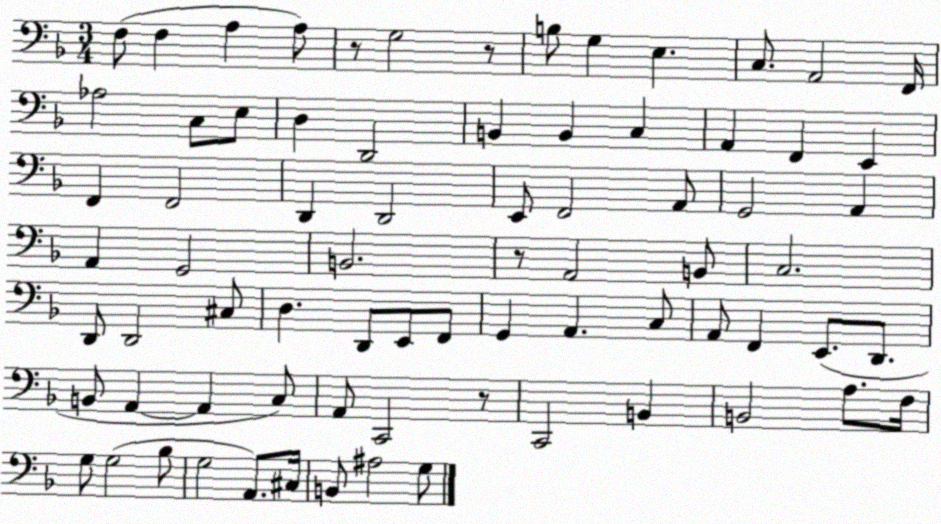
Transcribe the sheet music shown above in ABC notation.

X:1
T:
M:3/4
L:1/8
K:F clef=bass
(F, F,2 A,2 A,) | z G,4 z | =B, G,2 E,3 | C,3/2 A,,4 F,,/2 |
_A,4 C, E, | D,2 D,,4 | =B,,2 =B,,2 C,2 | A,,2 F,,2 E,,2 |
F,,2 F,,4 | D,,2 D,,4 | E,, F,,4 A,, | G,,4 A,,2 |
A,,2 G,,4 | =B,,6 | z A,,4 =B,, | C,6 |
D,, D,,4 ^C, | D,3 D,, E,, F,, | G,,2 A,,3 C, | A,, F,,2 (E,,3/2 D,,3/2 |
=B,, A,,2- A,,2 C,) | A,, C,,4 z | C,,4 =B,,2 | =B,,4 A,3/2 F,/2 |
G, (G,4 B, | G,4 A,,3/2) ^C,/2 | =B,, ^A,4 G, |]